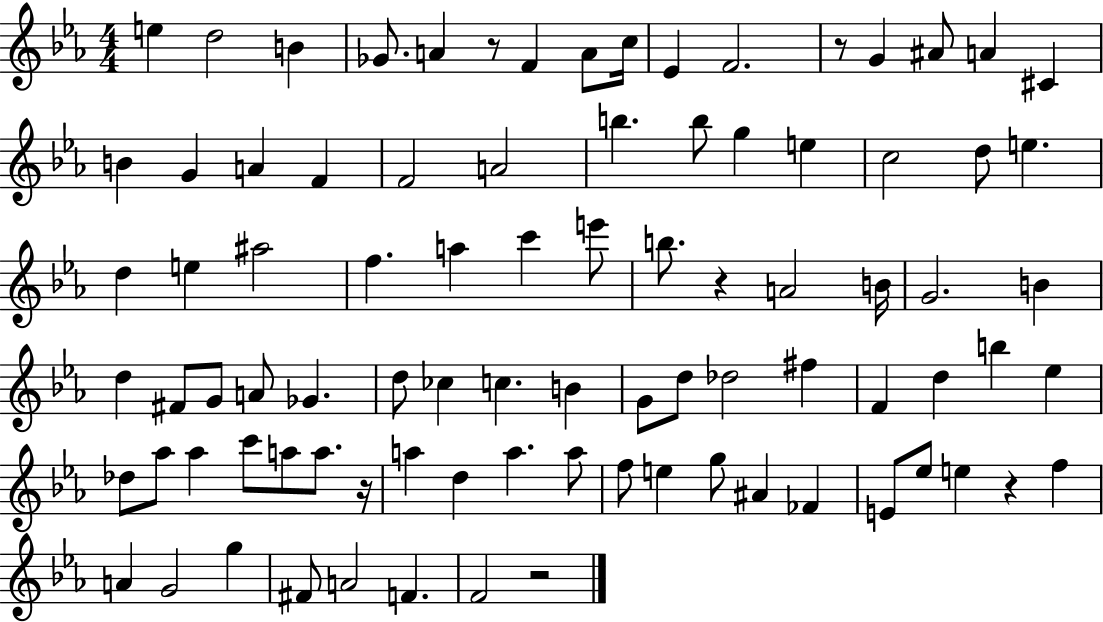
X:1
T:
M:4/4
L:1/8
K:Eb
=e2 d4 =B2 | _G3/2 =A2 z F2 =A c/2 | E2 F6 | z G2 ^A =A2 ^C2 |
=B2 G2 =A2 F2 | F4 =A4 | =b3 =b g2 =e2 | c4 d =e3 |
d2 =e2 ^a4 | f3 =a2 c'2 =e' | =b3/2 z2 =A4 =B/2 | G6 =B2 |
d2 ^F G =A _G3 | d _c2 =c3 =B2 | G d _d4 ^f2 | F2 d2 =b2 e2 |
_d a a2 c' =a =a3/2 z/2 | =a2 d2 =a3 =a | f =e2 g ^A2 _F2 | =E _e =e2 z2 f2 |
=A2 G4 g2 | ^F =A4 =F3 | F4 z4 |]